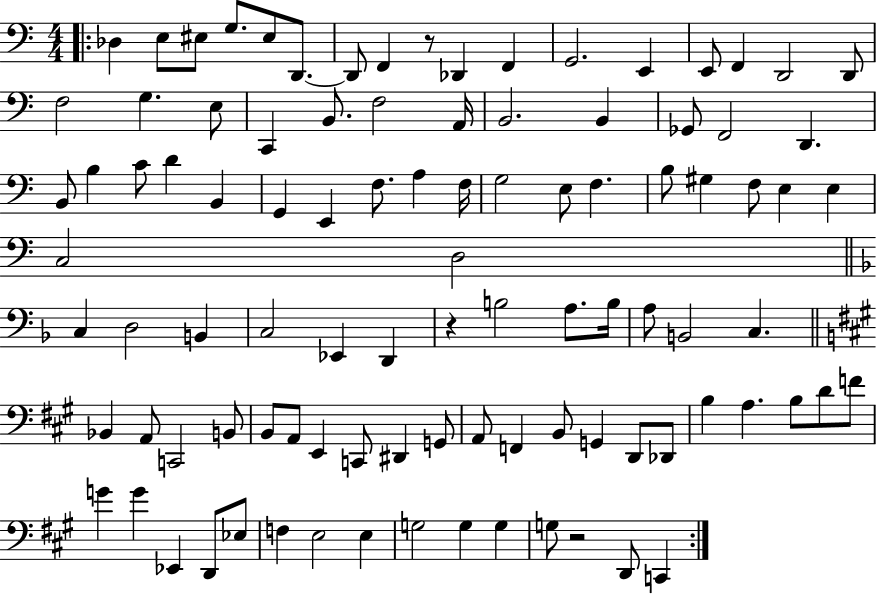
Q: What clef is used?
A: bass